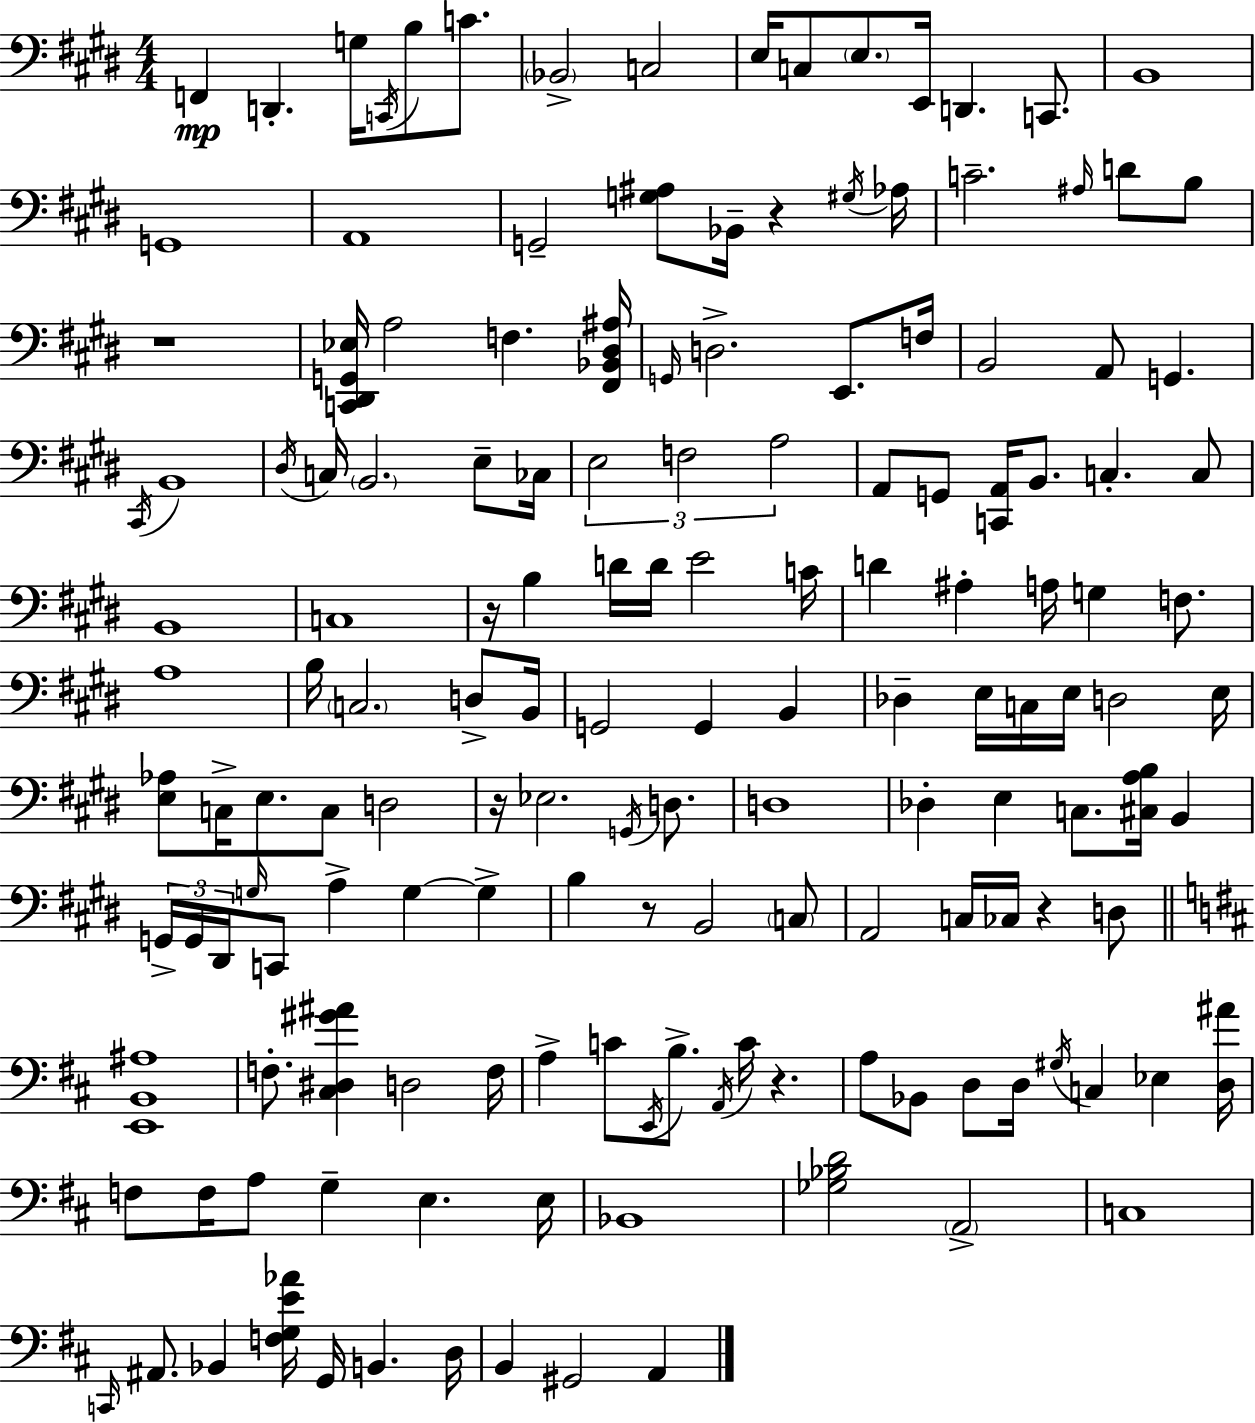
F2/q D2/q. G3/s {C2/s} B3/e C4/e. Bb2/h C3/h E3/s C3/e E3/e. E2/s D2/q. C2/e. B2/w G2/w A2/w G2/h [G3,A#3]/e Bb2/s R/q {G#3/s} Ab3/s C4/h. {A#3/s} D4/e B3/e R/w [C2,D#2,G2,Eb3]/s A3/h F3/q. [F#2,Bb2,D#3,A#3]/s {G2/s} D3/h. E2/e. F3/s B2/h A2/e G2/q. {C#2/s} B2/w {D#3/s} C3/s B2/h. E3/e Cb3/s 3(E3/h F3/h A3/h) A2/e G2/e [C2,A2]/s B2/e. C3/q. C3/e B2/w C3/w R/s B3/q D4/s D4/s E4/h C4/s D4/q A#3/q A3/s G3/q F3/e. A3/w B3/s C3/h. D3/e B2/s G2/h G2/q B2/q Db3/q E3/s C3/s E3/s D3/h E3/s [E3,Ab3]/e C3/s E3/e. C3/e D3/h R/s Eb3/h. {G2/s} D3/e. D3/w Db3/q E3/q C3/e. [C#3,A3,B3]/s B2/q 3(G2/s G2/s D#2/s) {G3/s} C2/e A3/q G3/q G3/q B3/q R/e B2/h C3/e A2/h C3/s Cb3/s R/q D3/e [E2,B2,A#3]/w F3/e. [C#3,D#3,G#4,A#4]/q D3/h F3/s A3/q C4/e {E2/s} B3/e. {A2/s} C4/s R/q. A3/e Bb2/e D3/e D3/s {G#3/s} C3/q Eb3/q [D3,A#4]/s F3/e F3/s A3/e G3/q E3/q. E3/s Bb2/w [Gb3,Bb3,D4]/h A2/h C3/w {C2/s} A#2/e. Bb2/q [F3,G3,E4,Ab4]/s G2/s B2/q. D3/s B2/q G#2/h A2/q